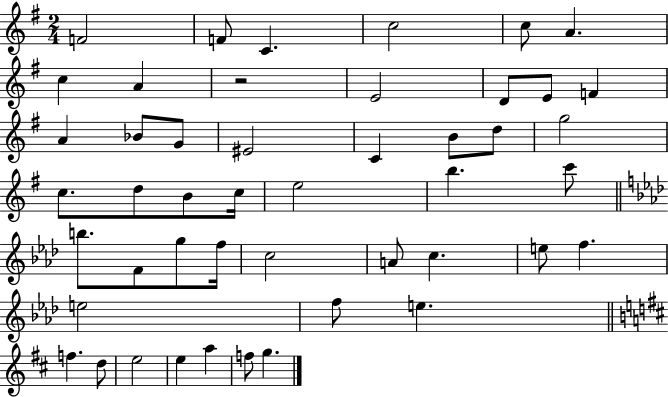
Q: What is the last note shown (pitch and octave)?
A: G5